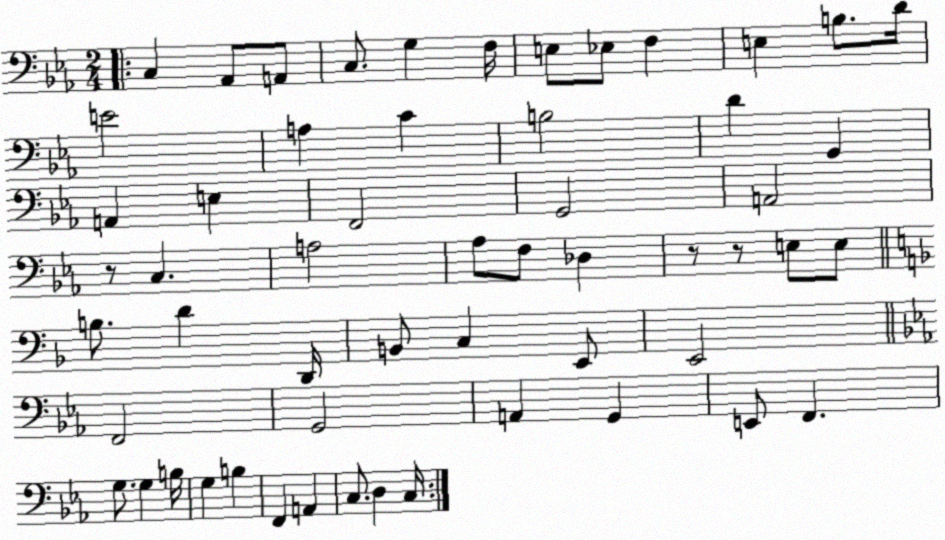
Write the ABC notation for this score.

X:1
T:
M:2/4
L:1/8
K:Eb clef=bass
|: C,2 A,, =A,, | C,3/2 G,2 F,/2 | =E, _E, F,2 | =E,2 =B,3/2 D/2 |
=E4 | =A,2 C2 | =B,4 | D2 G,,2 |
=A,,2 =E,2 | F,,4 | G,,4 | =A,,4 |
z C,3 | =A,4 | A, F, _D,2 | z z =E, =E, ||
K:F clef=bass
=B,3/2 D2 D,,/2 | =B,, C,2 E,, | E,,4 ||
K:Eb clef=bass
F,,4 | G,,4 | =A,,2 G,,2 | =E,, F,,3 |
G,3/2 G,2 =B,/2 | G,2 =B,2 | F,,2 =A,,2 | C,3/2 D,2 C,/2 :|